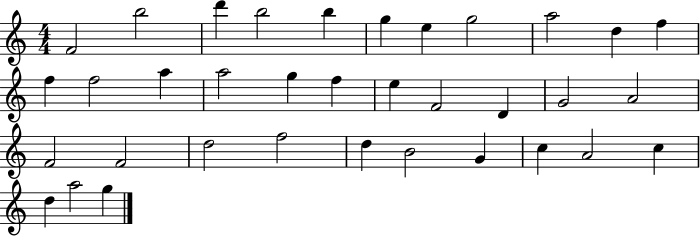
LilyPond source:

{
  \clef treble
  \numericTimeSignature
  \time 4/4
  \key c \major
  f'2 b''2 | d'''4 b''2 b''4 | g''4 e''4 g''2 | a''2 d''4 f''4 | \break f''4 f''2 a''4 | a''2 g''4 f''4 | e''4 f'2 d'4 | g'2 a'2 | \break f'2 f'2 | d''2 f''2 | d''4 b'2 g'4 | c''4 a'2 c''4 | \break d''4 a''2 g''4 | \bar "|."
}